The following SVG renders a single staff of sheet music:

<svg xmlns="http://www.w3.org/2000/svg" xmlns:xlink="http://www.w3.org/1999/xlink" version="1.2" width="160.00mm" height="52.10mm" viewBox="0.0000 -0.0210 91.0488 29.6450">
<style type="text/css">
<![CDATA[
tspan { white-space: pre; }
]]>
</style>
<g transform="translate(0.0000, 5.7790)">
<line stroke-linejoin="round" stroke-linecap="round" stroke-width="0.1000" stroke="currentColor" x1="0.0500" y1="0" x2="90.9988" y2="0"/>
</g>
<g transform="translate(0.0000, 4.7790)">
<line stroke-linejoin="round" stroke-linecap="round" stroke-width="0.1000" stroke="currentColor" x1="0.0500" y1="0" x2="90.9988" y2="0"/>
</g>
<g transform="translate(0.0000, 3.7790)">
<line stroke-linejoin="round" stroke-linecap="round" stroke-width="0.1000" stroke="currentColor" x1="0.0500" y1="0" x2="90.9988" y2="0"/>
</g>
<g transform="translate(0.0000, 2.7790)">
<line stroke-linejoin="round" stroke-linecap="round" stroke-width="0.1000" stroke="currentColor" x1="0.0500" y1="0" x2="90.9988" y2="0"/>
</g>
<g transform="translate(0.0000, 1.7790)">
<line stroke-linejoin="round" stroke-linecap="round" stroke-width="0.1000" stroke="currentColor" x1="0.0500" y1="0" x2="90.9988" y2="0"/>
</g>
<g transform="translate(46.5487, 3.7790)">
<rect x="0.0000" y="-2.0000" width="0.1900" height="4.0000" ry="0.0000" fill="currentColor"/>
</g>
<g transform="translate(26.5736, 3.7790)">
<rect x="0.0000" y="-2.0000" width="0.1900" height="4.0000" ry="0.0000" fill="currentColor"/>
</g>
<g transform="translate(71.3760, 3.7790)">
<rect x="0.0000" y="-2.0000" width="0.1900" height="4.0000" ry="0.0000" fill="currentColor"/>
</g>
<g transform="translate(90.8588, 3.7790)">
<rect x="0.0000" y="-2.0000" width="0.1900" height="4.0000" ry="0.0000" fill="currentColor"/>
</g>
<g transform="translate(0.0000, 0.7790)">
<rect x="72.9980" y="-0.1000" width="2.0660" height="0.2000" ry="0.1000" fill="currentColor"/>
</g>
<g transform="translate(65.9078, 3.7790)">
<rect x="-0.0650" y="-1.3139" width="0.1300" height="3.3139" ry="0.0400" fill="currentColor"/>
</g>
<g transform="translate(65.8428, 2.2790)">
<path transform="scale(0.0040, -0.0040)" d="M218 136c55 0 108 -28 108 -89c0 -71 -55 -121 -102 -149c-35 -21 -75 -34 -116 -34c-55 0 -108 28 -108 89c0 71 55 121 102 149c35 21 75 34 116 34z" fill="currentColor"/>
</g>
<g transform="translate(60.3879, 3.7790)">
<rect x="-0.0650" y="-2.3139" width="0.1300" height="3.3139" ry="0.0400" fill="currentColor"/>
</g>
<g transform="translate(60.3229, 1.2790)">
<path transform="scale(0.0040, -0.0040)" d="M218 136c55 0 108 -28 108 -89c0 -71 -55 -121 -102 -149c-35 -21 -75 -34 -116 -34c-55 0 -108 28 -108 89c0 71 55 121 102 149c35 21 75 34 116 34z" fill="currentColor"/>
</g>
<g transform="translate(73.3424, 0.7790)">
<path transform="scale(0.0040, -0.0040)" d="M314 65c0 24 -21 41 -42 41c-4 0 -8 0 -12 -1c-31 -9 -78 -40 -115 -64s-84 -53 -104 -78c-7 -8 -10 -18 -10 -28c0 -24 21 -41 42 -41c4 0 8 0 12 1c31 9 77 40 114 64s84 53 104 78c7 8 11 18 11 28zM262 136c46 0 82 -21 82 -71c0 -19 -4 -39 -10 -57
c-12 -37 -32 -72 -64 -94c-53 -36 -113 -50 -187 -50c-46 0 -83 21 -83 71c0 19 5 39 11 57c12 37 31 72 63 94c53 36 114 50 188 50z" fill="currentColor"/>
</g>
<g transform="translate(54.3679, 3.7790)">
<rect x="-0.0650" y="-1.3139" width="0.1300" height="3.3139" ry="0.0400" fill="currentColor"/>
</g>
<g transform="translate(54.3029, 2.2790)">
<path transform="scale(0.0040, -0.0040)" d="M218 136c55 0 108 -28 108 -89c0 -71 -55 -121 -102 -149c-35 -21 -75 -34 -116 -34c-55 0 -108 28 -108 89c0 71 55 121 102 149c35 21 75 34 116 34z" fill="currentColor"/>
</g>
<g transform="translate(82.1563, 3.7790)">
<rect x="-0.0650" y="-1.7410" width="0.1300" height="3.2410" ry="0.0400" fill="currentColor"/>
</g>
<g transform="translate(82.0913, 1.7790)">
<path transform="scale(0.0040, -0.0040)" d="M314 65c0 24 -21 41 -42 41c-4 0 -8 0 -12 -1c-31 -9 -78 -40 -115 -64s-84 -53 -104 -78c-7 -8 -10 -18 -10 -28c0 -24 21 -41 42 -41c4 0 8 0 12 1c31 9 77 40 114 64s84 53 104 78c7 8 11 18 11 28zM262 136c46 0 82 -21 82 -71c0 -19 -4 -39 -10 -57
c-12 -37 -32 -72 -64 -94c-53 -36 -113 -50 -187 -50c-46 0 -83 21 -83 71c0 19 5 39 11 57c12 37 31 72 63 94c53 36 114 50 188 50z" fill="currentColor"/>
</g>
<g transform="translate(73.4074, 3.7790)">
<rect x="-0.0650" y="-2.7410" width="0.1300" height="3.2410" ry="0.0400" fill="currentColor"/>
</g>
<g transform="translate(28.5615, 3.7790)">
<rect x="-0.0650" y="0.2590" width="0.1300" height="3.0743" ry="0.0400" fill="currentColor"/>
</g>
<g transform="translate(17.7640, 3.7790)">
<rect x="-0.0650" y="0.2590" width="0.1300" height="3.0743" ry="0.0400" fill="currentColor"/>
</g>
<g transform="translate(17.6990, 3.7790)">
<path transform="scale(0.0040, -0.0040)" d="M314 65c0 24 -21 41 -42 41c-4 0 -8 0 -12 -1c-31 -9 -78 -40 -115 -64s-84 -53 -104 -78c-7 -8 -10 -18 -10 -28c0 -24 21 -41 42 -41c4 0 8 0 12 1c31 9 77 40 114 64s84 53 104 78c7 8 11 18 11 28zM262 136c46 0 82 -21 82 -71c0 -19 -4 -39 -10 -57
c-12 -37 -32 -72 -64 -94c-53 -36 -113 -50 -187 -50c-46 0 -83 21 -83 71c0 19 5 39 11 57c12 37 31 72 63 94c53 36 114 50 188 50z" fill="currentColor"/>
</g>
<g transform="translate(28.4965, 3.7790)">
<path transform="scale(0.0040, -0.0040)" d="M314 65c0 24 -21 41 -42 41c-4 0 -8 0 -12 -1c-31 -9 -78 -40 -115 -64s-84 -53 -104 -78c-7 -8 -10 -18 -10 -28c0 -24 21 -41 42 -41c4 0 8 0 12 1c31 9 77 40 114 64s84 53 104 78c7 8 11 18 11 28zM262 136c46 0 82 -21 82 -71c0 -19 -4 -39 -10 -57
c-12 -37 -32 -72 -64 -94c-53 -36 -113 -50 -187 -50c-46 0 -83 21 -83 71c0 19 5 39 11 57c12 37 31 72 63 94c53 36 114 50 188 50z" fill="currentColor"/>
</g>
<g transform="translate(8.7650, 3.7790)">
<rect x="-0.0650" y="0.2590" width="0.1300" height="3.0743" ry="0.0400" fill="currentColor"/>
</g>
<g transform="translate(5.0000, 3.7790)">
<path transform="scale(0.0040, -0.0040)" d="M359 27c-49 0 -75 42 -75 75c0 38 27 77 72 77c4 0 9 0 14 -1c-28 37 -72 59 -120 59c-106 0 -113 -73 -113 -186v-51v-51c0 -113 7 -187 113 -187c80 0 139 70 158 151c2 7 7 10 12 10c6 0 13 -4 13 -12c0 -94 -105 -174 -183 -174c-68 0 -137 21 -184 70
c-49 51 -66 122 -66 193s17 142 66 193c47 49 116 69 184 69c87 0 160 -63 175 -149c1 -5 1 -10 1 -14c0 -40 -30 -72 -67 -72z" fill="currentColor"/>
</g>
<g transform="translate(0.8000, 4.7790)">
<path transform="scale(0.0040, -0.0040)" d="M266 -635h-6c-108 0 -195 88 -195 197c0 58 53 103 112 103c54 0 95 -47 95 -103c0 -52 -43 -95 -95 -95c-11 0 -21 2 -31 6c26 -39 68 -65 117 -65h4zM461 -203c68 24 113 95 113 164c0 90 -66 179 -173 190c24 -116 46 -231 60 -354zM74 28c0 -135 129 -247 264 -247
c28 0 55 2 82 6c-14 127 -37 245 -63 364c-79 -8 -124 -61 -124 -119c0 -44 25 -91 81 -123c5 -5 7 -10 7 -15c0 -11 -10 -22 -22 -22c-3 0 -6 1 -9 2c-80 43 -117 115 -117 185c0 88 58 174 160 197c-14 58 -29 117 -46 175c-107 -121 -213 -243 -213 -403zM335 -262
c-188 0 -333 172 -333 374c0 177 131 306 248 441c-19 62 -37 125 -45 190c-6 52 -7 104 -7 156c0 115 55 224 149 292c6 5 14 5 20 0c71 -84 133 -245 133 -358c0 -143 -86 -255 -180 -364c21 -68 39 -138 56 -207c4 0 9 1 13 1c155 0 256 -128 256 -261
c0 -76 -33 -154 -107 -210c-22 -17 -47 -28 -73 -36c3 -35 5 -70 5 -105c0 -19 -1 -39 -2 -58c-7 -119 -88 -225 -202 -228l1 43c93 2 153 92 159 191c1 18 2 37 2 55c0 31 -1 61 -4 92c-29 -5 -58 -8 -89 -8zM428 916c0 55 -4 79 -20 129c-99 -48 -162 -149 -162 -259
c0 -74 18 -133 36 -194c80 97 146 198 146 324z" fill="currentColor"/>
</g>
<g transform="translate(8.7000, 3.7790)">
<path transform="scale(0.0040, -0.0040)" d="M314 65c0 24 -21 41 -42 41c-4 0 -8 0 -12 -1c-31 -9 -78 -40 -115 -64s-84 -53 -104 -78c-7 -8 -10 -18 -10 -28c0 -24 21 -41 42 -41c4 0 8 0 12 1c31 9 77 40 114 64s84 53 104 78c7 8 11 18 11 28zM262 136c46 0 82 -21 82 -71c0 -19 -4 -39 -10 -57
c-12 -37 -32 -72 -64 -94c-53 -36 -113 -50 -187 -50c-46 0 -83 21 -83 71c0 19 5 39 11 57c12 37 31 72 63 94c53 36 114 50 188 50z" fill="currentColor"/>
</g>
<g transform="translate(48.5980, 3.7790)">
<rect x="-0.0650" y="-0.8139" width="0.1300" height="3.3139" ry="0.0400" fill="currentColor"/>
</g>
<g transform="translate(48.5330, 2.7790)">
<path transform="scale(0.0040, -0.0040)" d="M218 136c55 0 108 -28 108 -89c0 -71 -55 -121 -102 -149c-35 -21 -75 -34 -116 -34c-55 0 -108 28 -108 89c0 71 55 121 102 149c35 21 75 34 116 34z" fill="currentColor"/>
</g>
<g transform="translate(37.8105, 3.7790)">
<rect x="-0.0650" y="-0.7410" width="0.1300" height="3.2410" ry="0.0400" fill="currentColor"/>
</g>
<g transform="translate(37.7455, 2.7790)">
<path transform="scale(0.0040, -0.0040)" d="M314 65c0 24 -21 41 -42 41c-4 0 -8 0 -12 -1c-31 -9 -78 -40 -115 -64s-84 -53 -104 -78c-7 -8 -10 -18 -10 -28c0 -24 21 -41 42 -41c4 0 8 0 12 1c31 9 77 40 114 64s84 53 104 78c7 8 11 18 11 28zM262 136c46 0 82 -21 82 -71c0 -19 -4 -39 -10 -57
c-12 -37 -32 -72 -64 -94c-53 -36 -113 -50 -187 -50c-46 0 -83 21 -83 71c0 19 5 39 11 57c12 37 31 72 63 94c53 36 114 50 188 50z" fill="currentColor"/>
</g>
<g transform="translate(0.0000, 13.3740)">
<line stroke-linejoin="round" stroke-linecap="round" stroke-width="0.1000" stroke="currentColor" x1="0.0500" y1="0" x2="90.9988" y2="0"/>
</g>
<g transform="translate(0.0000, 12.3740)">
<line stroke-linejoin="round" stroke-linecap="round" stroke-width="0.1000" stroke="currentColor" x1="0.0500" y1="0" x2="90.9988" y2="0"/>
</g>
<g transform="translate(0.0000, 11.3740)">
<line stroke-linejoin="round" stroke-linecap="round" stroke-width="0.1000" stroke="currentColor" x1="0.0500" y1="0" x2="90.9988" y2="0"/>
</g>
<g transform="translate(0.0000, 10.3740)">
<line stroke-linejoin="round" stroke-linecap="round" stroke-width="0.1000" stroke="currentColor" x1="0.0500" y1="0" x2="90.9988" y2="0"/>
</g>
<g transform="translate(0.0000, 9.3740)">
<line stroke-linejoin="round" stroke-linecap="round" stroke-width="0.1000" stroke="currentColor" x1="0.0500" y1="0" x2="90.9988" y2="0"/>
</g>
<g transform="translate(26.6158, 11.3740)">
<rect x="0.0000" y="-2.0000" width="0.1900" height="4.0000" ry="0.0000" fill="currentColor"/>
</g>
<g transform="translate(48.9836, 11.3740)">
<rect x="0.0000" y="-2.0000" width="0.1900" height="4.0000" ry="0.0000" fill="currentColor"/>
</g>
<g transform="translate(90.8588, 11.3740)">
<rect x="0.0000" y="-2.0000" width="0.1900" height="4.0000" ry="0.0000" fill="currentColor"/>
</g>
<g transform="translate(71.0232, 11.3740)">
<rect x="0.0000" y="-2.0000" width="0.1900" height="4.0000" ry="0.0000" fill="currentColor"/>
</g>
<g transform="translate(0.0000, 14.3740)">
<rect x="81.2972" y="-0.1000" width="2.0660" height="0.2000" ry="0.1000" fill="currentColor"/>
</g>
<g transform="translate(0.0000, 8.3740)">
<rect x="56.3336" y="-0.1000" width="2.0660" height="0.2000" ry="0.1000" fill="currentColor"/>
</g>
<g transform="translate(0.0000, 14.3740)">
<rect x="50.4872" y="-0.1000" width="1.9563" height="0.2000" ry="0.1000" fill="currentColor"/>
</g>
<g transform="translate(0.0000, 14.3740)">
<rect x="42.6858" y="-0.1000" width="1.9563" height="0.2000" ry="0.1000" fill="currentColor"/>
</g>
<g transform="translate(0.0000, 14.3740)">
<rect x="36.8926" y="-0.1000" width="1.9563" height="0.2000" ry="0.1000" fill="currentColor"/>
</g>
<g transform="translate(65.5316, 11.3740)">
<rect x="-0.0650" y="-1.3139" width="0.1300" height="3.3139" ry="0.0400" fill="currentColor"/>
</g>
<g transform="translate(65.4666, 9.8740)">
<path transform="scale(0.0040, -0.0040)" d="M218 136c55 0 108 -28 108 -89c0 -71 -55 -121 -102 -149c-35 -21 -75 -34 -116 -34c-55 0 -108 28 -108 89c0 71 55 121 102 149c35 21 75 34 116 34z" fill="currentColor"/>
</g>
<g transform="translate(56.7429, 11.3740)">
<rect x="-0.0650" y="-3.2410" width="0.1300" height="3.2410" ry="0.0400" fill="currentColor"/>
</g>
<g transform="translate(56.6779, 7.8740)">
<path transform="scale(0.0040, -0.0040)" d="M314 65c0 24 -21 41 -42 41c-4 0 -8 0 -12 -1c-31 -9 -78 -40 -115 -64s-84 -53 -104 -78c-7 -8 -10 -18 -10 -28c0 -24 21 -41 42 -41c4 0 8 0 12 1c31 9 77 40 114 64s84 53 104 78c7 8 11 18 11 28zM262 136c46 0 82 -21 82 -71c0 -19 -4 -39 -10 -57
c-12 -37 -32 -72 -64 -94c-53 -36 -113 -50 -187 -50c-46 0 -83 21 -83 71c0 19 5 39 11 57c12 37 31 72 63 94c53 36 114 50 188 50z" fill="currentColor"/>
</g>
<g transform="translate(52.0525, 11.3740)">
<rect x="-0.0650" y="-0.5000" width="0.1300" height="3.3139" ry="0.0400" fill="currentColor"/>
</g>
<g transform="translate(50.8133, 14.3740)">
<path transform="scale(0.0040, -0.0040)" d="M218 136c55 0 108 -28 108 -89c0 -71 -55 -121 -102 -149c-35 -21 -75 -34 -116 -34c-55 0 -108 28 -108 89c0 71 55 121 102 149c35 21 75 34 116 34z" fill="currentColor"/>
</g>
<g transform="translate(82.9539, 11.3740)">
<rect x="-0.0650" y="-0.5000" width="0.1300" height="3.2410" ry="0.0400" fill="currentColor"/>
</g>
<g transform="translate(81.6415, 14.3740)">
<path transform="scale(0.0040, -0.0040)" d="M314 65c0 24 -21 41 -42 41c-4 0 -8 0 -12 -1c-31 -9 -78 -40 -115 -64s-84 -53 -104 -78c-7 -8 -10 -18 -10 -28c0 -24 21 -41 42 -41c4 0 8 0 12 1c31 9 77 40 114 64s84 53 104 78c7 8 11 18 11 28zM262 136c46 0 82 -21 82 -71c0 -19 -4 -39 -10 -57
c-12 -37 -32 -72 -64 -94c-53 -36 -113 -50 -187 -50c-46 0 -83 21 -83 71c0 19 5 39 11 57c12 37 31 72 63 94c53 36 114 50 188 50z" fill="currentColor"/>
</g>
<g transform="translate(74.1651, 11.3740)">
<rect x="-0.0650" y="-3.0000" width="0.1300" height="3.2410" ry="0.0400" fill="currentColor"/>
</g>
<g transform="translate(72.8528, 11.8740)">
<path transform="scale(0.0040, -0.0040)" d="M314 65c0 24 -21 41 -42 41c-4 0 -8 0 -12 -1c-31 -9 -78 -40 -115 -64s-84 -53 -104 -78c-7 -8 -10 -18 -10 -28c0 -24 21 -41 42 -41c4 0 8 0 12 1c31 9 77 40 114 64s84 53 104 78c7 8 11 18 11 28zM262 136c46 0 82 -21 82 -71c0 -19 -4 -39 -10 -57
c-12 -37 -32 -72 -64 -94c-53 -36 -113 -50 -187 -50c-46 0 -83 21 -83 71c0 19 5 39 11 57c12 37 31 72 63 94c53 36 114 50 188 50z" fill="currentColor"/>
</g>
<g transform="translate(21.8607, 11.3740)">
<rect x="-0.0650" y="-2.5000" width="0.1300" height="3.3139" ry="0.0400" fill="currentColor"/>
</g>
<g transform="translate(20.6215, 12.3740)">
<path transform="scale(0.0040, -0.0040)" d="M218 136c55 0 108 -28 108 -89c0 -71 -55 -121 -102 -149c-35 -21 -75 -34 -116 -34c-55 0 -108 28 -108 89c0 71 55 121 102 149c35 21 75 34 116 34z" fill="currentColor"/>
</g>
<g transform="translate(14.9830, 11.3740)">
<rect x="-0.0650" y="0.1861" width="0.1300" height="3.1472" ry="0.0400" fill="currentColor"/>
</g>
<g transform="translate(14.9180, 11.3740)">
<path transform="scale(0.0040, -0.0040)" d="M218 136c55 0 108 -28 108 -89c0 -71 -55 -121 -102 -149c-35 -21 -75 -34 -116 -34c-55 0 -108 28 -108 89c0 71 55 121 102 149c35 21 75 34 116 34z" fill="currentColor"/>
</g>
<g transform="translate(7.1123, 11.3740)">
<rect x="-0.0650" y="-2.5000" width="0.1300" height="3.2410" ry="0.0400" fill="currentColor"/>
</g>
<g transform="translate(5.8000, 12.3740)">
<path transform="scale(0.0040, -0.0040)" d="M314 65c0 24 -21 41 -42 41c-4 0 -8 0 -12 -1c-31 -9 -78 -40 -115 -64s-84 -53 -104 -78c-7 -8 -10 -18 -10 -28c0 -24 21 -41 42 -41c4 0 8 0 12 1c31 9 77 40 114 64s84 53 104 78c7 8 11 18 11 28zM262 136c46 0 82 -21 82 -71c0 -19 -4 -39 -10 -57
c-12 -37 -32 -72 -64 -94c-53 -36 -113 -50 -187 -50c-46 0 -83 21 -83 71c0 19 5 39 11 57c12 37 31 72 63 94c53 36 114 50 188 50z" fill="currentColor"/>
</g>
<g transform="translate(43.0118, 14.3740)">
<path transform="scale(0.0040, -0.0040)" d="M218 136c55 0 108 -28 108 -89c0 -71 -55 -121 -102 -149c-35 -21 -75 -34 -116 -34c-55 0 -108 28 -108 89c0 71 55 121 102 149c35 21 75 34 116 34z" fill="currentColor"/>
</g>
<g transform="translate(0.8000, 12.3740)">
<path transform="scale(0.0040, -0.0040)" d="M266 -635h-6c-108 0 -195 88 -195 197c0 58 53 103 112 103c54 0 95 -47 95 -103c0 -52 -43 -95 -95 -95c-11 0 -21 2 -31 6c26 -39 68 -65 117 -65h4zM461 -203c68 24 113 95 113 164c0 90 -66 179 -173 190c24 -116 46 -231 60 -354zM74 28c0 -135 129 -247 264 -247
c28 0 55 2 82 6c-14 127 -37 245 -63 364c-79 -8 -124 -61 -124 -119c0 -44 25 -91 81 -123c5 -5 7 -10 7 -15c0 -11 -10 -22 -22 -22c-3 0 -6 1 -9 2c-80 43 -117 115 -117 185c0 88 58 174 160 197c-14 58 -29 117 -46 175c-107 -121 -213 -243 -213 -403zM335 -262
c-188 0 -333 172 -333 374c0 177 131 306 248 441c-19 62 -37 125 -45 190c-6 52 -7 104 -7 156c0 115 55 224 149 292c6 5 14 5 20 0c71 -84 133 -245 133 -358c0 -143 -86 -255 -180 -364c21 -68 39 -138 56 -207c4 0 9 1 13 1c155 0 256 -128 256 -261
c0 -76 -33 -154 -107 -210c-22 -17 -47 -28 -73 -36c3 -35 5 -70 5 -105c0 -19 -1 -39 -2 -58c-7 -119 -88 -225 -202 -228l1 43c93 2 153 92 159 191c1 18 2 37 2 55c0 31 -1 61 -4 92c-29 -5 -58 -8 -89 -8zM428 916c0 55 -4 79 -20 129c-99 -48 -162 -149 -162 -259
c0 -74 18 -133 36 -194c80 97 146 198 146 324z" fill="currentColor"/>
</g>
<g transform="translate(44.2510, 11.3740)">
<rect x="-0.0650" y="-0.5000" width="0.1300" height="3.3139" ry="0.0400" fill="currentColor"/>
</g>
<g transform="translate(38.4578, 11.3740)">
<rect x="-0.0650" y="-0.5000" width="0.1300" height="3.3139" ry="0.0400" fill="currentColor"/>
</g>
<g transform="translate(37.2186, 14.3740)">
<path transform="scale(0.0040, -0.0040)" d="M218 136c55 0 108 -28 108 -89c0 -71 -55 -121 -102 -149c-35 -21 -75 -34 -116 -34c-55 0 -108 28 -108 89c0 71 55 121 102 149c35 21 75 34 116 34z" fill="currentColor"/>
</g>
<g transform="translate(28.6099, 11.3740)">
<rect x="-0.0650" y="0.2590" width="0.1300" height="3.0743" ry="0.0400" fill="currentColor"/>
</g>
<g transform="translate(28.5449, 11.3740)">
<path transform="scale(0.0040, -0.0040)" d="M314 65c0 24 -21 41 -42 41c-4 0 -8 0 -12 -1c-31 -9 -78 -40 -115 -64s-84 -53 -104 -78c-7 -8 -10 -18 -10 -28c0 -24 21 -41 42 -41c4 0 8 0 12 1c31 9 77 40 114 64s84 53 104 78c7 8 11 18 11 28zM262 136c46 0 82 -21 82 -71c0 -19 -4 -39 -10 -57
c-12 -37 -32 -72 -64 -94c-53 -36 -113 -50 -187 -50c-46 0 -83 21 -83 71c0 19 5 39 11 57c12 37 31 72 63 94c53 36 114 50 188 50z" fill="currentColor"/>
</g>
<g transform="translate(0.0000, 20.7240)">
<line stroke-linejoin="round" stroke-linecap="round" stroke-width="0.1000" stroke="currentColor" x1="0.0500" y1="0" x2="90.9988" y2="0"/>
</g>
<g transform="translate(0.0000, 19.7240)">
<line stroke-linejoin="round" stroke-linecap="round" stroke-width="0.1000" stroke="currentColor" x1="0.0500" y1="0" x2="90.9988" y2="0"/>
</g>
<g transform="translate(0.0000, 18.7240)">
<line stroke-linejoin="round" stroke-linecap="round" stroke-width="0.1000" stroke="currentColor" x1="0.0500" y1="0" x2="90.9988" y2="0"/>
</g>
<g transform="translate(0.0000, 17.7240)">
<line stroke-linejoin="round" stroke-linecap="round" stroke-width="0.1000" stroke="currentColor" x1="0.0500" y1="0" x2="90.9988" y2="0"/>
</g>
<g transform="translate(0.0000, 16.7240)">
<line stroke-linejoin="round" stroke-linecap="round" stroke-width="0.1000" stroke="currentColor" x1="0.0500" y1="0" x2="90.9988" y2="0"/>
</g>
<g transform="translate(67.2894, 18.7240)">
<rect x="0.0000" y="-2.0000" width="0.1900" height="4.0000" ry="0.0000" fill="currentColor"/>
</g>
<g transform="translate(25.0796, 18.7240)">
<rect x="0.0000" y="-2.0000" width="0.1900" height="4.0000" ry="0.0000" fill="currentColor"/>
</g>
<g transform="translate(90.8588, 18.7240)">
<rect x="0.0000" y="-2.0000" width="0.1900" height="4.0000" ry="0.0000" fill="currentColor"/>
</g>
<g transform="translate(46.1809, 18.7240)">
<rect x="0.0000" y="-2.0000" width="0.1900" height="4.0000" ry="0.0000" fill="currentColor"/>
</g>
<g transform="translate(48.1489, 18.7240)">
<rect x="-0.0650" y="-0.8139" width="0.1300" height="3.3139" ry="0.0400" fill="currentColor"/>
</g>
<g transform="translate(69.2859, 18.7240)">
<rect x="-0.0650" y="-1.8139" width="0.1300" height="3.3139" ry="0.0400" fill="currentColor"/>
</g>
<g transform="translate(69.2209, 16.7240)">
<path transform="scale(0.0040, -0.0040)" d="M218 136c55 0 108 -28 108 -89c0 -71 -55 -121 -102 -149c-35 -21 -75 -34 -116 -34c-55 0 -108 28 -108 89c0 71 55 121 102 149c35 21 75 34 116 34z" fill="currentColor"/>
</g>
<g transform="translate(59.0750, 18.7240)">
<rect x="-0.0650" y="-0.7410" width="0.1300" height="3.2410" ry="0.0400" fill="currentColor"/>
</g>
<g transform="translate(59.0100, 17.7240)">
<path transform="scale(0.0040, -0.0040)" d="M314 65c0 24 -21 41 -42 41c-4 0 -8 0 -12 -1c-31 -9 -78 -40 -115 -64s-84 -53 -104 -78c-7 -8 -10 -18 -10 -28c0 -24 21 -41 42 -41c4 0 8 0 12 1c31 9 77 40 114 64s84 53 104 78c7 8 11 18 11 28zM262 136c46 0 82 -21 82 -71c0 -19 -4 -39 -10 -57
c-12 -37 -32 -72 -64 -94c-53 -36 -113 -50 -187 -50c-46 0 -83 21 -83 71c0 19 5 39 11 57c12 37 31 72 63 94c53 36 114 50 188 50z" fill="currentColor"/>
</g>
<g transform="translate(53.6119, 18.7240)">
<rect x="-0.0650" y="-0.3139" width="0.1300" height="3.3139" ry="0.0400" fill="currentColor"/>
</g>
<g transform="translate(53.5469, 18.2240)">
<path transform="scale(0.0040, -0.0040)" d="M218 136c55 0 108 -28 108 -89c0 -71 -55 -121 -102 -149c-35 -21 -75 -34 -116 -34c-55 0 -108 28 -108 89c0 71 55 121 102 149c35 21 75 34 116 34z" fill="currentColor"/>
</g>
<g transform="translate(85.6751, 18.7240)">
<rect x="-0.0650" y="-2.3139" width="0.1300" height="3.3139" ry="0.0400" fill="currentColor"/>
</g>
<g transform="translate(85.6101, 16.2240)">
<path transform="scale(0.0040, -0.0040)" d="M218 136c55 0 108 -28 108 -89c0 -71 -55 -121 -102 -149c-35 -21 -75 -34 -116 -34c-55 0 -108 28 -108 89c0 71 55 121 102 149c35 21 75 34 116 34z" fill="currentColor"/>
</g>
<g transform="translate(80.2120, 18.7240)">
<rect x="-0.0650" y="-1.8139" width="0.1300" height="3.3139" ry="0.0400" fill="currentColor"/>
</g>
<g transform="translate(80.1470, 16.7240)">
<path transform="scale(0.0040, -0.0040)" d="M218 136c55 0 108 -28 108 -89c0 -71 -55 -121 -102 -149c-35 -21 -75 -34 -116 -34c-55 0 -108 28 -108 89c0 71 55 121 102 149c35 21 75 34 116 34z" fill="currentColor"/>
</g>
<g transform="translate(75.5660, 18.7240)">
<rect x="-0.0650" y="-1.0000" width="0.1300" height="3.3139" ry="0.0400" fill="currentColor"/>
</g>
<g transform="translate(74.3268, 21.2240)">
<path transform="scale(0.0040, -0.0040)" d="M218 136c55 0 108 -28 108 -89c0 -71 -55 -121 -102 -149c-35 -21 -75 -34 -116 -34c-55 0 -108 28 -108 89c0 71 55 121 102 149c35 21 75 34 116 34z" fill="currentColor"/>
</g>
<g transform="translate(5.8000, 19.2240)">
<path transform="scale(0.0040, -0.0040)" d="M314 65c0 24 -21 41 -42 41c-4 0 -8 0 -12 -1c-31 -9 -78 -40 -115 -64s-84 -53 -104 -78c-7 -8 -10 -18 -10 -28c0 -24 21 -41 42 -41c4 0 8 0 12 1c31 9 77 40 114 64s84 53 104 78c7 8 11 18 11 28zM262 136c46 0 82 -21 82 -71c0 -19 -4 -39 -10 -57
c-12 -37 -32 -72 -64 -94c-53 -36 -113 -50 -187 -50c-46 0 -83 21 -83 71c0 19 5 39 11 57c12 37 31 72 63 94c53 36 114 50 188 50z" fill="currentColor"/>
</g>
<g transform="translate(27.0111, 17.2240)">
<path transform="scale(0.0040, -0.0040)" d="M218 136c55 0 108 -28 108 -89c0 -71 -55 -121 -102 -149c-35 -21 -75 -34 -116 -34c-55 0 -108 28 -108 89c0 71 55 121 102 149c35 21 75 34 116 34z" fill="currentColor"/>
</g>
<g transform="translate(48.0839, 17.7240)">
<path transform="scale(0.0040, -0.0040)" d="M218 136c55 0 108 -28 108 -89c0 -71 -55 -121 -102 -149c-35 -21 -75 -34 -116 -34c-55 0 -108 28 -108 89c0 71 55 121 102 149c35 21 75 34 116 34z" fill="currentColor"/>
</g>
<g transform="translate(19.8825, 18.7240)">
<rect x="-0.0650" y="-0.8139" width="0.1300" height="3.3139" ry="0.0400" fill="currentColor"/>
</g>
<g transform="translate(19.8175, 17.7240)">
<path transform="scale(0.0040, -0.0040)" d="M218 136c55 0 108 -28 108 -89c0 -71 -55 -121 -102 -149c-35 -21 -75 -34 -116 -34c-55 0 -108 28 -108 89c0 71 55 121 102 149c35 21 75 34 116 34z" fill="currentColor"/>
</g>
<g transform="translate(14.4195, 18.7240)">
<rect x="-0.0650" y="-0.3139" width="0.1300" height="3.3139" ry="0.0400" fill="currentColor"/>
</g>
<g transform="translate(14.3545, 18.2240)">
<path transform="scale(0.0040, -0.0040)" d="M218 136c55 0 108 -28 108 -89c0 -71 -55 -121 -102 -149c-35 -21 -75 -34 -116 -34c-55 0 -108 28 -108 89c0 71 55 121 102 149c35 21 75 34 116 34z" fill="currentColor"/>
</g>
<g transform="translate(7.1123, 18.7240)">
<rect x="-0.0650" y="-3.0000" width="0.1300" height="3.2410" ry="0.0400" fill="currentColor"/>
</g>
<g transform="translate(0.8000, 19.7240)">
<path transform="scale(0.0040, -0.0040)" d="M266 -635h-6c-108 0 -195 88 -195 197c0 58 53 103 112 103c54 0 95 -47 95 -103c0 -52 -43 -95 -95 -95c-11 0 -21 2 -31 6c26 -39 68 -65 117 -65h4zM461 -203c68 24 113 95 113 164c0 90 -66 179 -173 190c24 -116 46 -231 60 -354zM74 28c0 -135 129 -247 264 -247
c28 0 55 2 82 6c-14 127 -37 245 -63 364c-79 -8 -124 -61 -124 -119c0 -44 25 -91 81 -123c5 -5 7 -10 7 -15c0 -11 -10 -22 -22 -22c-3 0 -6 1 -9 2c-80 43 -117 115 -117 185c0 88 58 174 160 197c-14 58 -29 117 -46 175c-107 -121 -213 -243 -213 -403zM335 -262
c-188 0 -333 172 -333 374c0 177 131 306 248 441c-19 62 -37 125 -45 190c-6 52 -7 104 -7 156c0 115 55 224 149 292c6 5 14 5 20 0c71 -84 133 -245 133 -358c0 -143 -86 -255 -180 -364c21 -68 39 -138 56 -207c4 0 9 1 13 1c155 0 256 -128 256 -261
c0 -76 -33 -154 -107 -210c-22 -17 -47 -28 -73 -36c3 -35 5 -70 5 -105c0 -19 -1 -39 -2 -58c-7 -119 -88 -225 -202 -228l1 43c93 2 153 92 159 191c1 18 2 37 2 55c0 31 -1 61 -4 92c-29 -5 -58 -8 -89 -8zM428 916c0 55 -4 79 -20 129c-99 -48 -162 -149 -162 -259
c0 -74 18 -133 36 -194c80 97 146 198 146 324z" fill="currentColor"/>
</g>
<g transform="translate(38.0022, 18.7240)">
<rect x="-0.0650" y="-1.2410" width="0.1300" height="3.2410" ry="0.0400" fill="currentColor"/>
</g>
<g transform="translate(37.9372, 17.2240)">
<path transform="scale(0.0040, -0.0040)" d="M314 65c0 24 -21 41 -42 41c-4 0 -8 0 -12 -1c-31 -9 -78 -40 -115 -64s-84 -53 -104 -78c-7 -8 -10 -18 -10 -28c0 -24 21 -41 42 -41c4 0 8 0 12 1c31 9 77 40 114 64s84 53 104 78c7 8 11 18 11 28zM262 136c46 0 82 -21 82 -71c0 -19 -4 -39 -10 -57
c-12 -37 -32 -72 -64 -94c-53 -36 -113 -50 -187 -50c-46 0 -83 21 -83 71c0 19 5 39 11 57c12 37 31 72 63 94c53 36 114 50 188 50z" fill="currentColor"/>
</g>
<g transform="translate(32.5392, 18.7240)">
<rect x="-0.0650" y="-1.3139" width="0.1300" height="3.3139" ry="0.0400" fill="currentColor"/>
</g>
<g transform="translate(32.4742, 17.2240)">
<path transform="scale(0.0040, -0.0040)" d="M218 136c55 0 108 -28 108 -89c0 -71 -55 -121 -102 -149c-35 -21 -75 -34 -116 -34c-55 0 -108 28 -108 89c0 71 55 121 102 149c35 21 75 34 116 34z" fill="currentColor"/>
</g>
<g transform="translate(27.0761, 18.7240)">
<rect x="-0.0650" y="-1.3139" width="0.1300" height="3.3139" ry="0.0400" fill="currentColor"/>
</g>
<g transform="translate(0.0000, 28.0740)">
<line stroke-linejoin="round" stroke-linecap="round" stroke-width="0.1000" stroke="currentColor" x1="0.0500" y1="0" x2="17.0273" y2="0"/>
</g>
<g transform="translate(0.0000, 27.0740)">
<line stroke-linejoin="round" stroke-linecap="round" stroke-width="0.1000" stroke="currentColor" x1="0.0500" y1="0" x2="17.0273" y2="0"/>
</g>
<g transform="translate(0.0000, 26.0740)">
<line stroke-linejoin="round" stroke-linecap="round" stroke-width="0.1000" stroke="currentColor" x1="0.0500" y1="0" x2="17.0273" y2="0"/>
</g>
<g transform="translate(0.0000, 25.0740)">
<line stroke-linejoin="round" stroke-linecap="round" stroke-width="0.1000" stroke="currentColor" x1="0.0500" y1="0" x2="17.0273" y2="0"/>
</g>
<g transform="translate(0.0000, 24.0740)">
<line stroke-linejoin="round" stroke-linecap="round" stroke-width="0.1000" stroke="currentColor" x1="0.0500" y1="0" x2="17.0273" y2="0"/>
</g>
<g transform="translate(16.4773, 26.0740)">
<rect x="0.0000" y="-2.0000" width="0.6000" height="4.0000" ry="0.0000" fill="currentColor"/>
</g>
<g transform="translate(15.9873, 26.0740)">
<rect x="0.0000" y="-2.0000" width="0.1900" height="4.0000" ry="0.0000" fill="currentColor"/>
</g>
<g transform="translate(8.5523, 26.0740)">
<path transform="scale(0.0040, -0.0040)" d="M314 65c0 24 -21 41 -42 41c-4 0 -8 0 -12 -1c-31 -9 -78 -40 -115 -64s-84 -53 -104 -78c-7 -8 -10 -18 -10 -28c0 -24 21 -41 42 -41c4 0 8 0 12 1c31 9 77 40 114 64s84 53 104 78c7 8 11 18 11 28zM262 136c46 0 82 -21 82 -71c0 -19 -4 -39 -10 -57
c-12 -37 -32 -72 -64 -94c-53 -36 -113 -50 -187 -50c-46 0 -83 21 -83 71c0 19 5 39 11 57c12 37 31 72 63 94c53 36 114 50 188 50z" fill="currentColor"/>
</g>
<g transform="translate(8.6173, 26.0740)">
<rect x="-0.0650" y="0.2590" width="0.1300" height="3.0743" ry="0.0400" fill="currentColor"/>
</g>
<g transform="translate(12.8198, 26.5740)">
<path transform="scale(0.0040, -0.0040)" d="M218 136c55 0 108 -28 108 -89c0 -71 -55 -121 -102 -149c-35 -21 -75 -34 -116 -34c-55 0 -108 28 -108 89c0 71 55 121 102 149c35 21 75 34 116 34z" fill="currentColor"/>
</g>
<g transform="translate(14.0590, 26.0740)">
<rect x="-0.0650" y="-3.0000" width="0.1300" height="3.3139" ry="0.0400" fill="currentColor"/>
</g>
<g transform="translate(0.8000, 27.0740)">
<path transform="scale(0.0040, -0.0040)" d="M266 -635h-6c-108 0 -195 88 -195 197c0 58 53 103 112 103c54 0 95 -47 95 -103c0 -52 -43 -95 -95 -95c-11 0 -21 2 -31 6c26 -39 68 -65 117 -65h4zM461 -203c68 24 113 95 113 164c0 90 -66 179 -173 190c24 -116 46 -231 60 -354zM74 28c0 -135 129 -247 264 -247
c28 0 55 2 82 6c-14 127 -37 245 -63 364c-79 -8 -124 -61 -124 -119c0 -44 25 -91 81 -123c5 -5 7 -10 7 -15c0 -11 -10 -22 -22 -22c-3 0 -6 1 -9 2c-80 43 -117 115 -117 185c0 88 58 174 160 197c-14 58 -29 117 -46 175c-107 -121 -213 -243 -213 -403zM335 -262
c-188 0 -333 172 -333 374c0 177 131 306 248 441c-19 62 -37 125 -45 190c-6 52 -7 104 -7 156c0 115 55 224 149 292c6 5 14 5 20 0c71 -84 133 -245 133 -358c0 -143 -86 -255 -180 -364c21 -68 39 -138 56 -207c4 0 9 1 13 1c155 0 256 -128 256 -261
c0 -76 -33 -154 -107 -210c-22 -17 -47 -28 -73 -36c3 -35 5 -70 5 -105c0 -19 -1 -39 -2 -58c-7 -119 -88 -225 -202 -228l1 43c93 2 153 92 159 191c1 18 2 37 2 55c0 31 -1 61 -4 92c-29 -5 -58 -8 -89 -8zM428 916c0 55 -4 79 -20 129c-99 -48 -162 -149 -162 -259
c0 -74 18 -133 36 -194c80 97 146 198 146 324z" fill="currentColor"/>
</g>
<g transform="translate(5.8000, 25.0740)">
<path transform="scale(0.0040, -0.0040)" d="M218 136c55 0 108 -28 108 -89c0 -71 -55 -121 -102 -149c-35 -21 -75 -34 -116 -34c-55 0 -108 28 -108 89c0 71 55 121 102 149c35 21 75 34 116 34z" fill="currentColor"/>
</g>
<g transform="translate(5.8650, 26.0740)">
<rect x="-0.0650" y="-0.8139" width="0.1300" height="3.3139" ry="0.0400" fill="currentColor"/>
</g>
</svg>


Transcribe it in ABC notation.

X:1
T:
M:C
L:1/8
K:C
B4 B4 | B4 d4 | d2 e2 g2 e2 | a4 f4 |
G4 B2 G2 | B4 C2 C2 | C2 b4 e2 | A4 C4 |
A4 c2 d2 | e2 e2 e4 | d2 c2 d4 | f2 D2 f2 g2 |
d2 B4 A2 |]